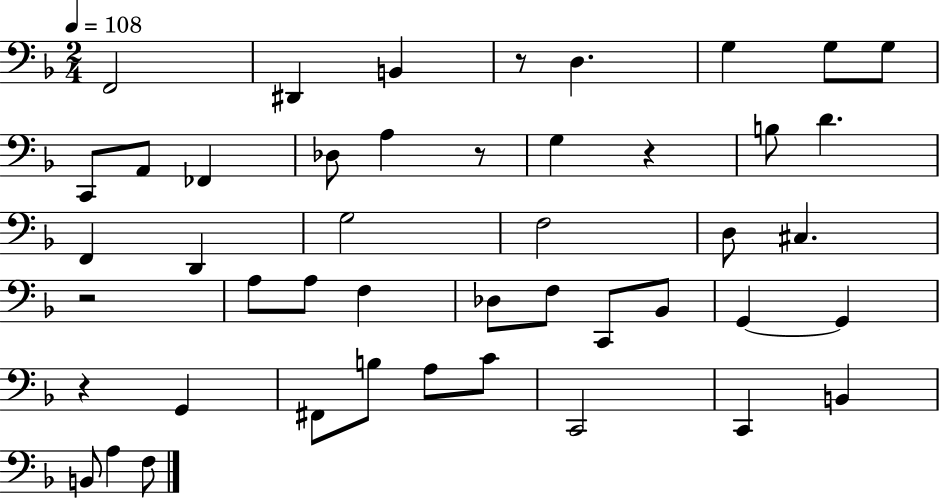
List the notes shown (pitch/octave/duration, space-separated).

F2/h D#2/q B2/q R/e D3/q. G3/q G3/e G3/e C2/e A2/e Fb2/q Db3/e A3/q R/e G3/q R/q B3/e D4/q. F2/q D2/q G3/h F3/h D3/e C#3/q. R/h A3/e A3/e F3/q Db3/e F3/e C2/e Bb2/e G2/q G2/q R/q G2/q F#2/e B3/e A3/e C4/e C2/h C2/q B2/q B2/e A3/q F3/e